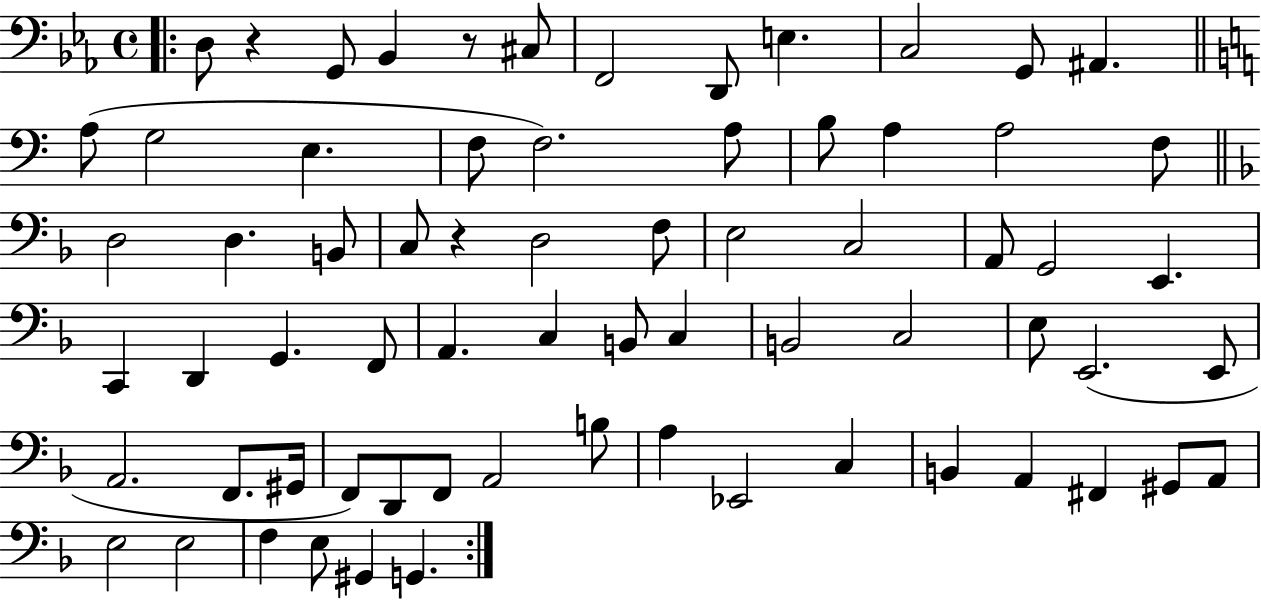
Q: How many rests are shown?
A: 3